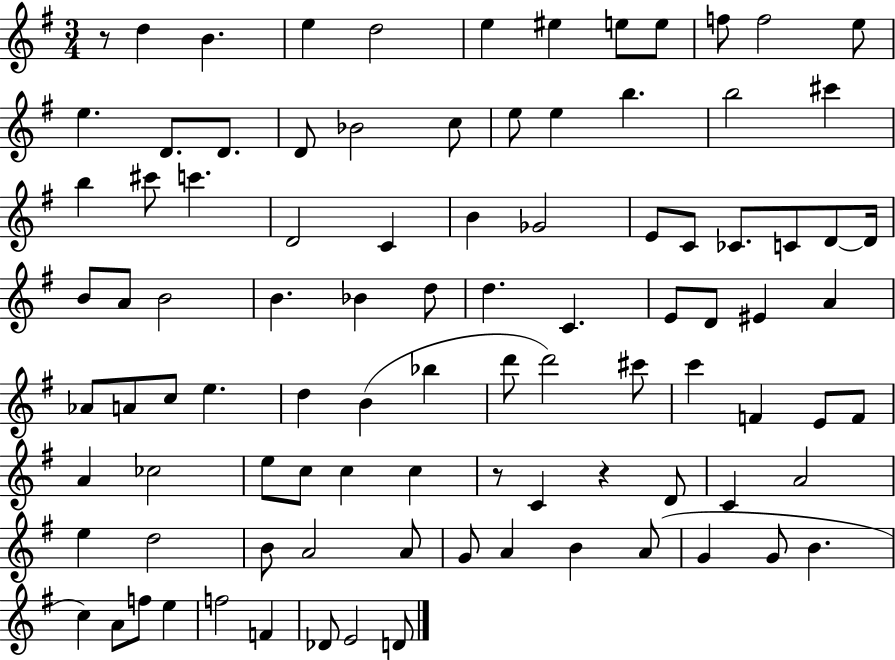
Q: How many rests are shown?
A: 3